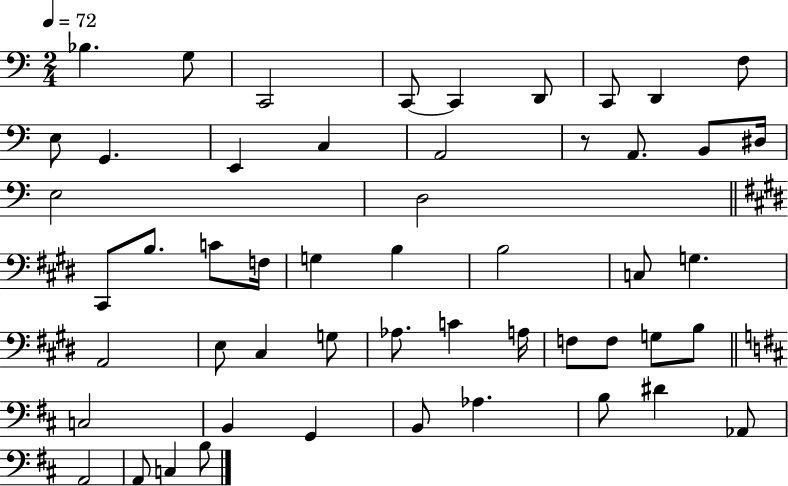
{
  \clef bass
  \numericTimeSignature
  \time 2/4
  \key c \major
  \tempo 4 = 72
  bes4. g8 | c,2 | c,8~ c,4 d,8 | c,8 d,4 f8 | \break e8 g,4. | e,4 c4 | a,2 | r8 a,8. b,8 dis16 | \break e2 | d2 | \bar "||" \break \key e \major cis,8 b8. c'8 f16 | g4 b4 | b2 | c8 g4. | \break a,2 | e8 cis4 g8 | aes8. c'4 a16 | f8 f8 g8 b8 | \break \bar "||" \break \key d \major c2 | b,4 g,4 | b,8 aes4. | b8 dis'4 aes,8 | \break a,2 | a,8 c4 b8 | \bar "|."
}